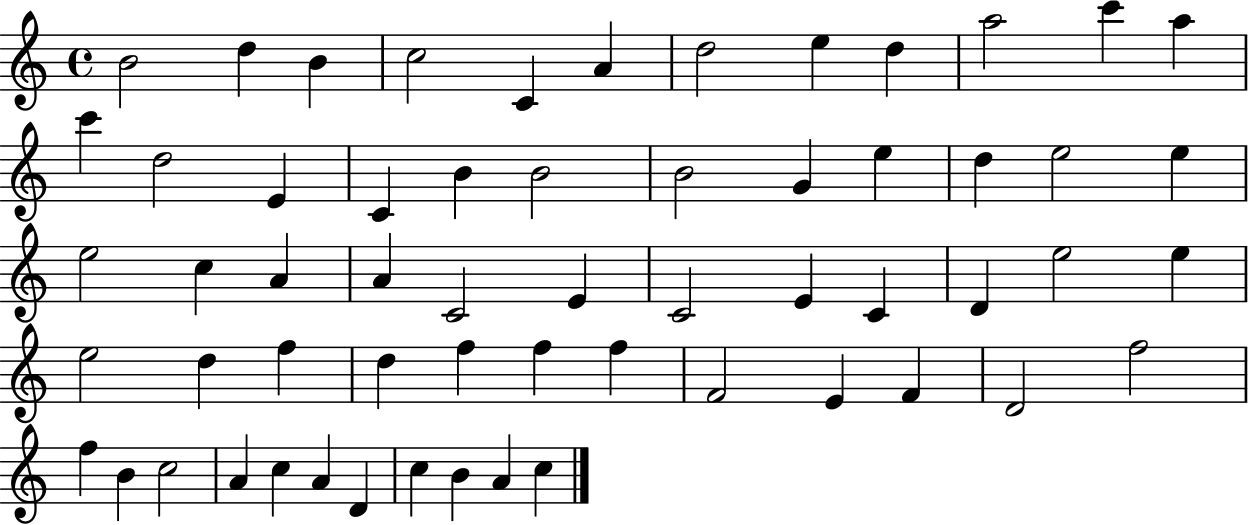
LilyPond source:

{
  \clef treble
  \time 4/4
  \defaultTimeSignature
  \key c \major
  b'2 d''4 b'4 | c''2 c'4 a'4 | d''2 e''4 d''4 | a''2 c'''4 a''4 | \break c'''4 d''2 e'4 | c'4 b'4 b'2 | b'2 g'4 e''4 | d''4 e''2 e''4 | \break e''2 c''4 a'4 | a'4 c'2 e'4 | c'2 e'4 c'4 | d'4 e''2 e''4 | \break e''2 d''4 f''4 | d''4 f''4 f''4 f''4 | f'2 e'4 f'4 | d'2 f''2 | \break f''4 b'4 c''2 | a'4 c''4 a'4 d'4 | c''4 b'4 a'4 c''4 | \bar "|."
}